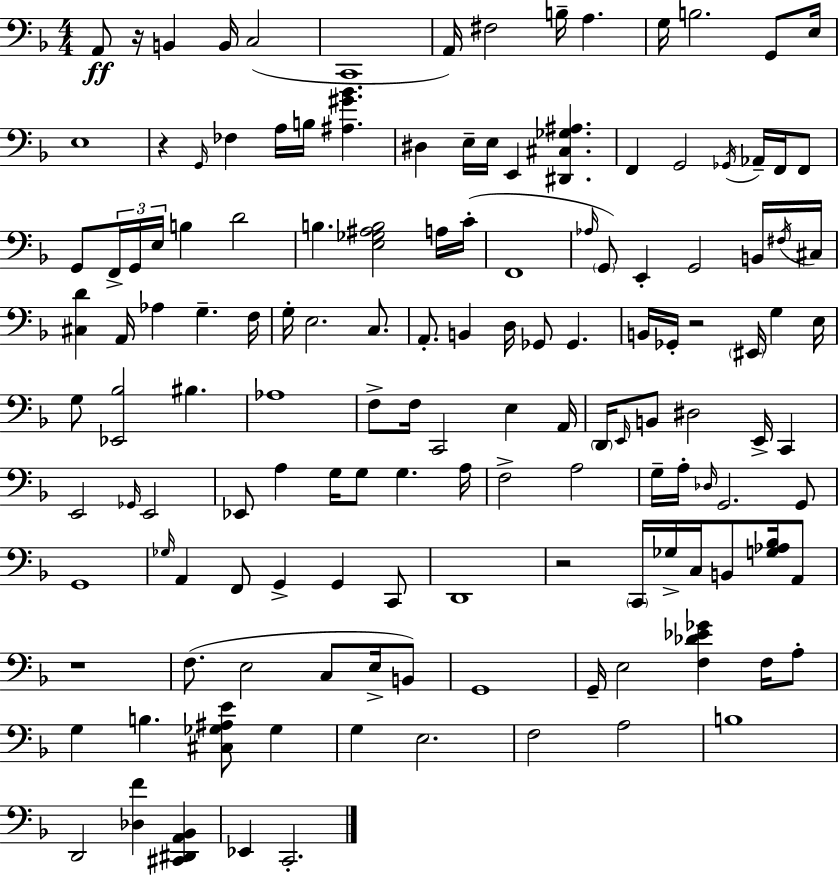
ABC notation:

X:1
T:
M:4/4
L:1/8
K:F clef=bass
!ff!A,, z/2 =B,,2 =B,,/2 (C,4 | C,,8 | A,,/2) ^F,4 !tenuto!=B,/2 A,3 | G,/2 =B,6 G,, E,/2 |
E,8 | z2 {G,,/2} _F,2 A,/2 =B,/2 [^A,^G_B]3 | ^D,2 !tenuto!E,/2 E,/2 E,,2 [^D,,^C,_G,^A,]3 | F,,2 G,,4 {/_G,,/2} !tenuto!_A,,/2 F,,/2 F,, |
G,, (3!accent!F,,/2 G,,/2 E,/2 =B,2 D4 | =B,3 [E,_G,^A,=B,]4 =A,/2 (.C/2 | F,,8 | {_A,/2} G,,) .E,,2 G,,4 =B,,/2 {/^F,/2} ^C,/2 |
[^C,D]2 A,,/2 _A,2 !tenuto!G,3 F,/2 | .G,/2 E,6 C,3/2 | .A,,3/2 =B,,2 D,/2 _G,, _G,,3 | =B,,/2 ._G,,/2 z4 ^E,,/2 =G,2 =E,/2 |
G, [_E,,B,]4 ^B,3 | _A,8 | !accent!F, F,/2 C,,4 E,2 A,,/2 | D,,/2 {E,,/2} =B,, ^D,4 !accent!E,,/2 C,,2 |
E,,4 {_G,,/2} E,,4 | _E,, A,2 G,/2 G, G,3 A,/2 | !accent!F,4 A,4 | !tenuto!G,/2 .A,/2 {_D,/2} G,,6 G,, |
G,,8 | {_G,/2} A,,2 F,, !accent!=G,,2 =G,,2 C,, | D,,8 | z4 C,,/2 !accent!_G,/2 C,/2 =B,, [=G,_A,_B,]/2 =A,, |
z8 | (F,3/2 E,4 C, !accent!E,/2 =B,,) | G,,8 | !tenuto!G,,/2 E,4 [F,_D_E_G]2 F,/2 .A, |
G,2 =B,3 [^C,_G,^A,E] _G,2 | G,2 E,6 | F,4 A,4 | =B,8 |
D,,4 [_D,F]2 [^C,,^D,,A,,B,,]2 | _E,,2 .C,,6 |]